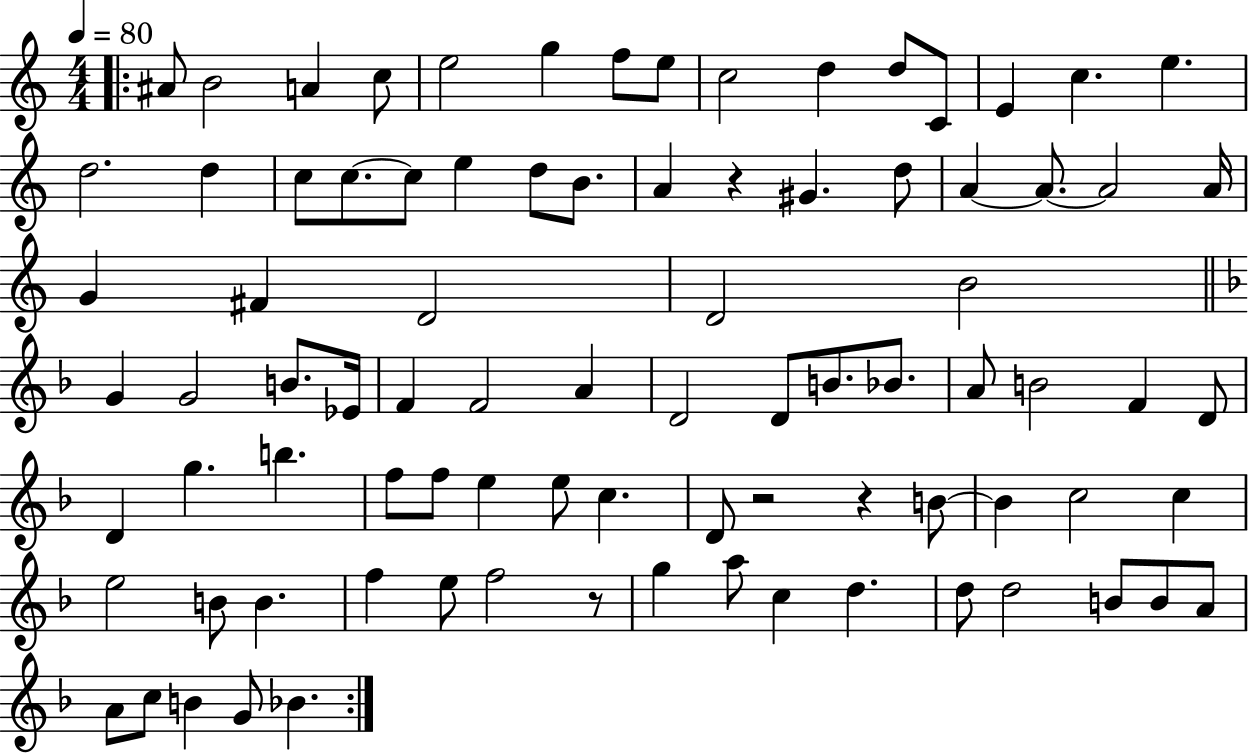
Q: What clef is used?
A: treble